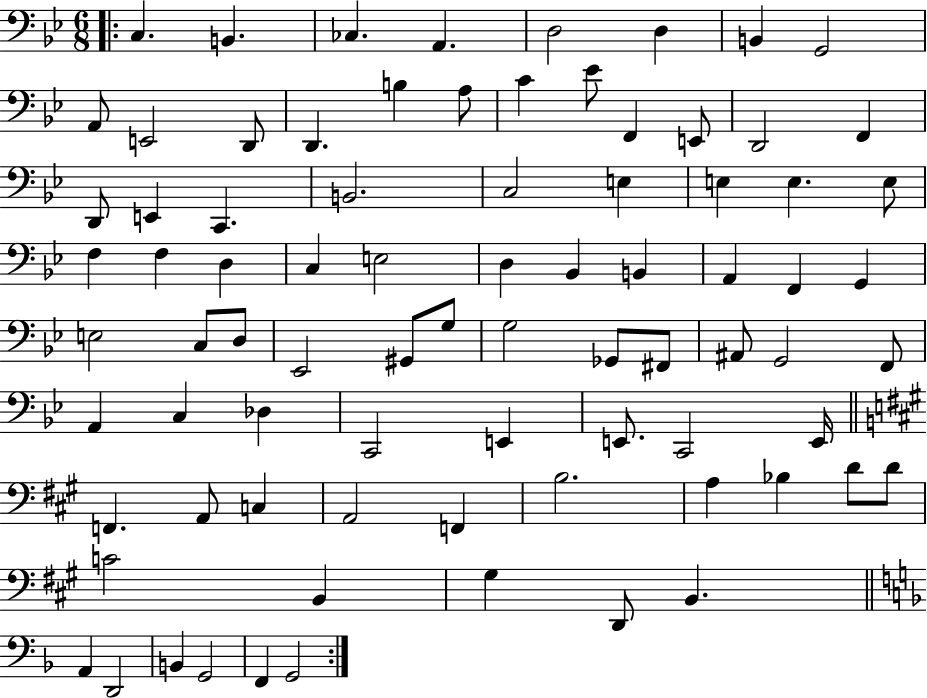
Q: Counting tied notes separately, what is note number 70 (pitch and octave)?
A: D4